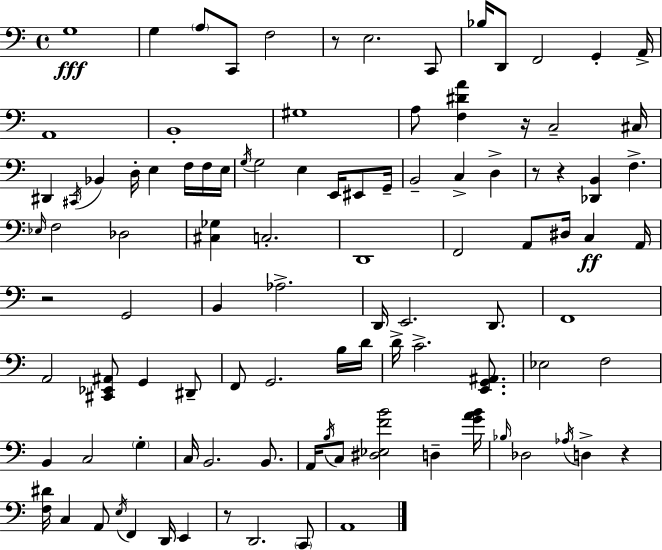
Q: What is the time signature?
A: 4/4